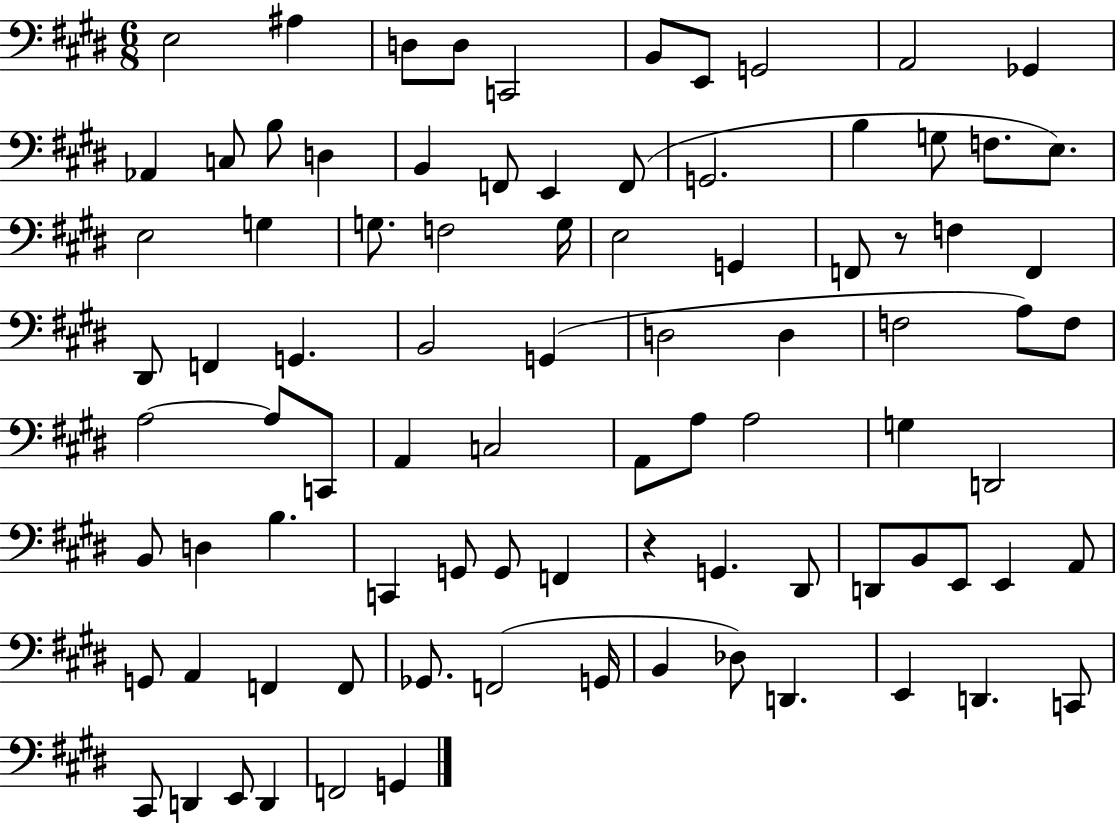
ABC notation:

X:1
T:
M:6/8
L:1/8
K:E clef=bass
E,4 ^A,2 | =D, =D, =C,,4 | B,, E,, =G,,4 | A,,4 _G,,2 |
_A,,2 =C, B, =D,2 | B,,2 =F,, E,,2 (=F,, | =G,,6 | B,2 =G, =F,3/2 E,3/2) |
E,4 =G,2 | =G,3/2 =F,4 =G,/2 | E,4 =G,,2 | =F,, z =F,2 =F,,2 |
D,, =F,,2 =G,,3 | B,,4 (=G,,2 | =D,4 =D,2 | =F,4 A,) =F, |
A,4- A, =C,, | A,,2 =C,4 | A,, A, A,4 | =G,2 =D,,4 |
B,, =D,2 B,3 | =C,,2 =G,, =G,, =F,,2 | z2 =G,,3 D,, | =D,, B,, E,, E,,2 A,, |
=G,, A,,2 =F,,2 =F,, | _G,,3/2 (=F,,4 =G,,/2 | B,,2 _D,) =D,,3 | E,,2 =D,,3 =C,, |
C,, =D,,2 E,, =D,,2 | =F,,4 =G,,2 |]